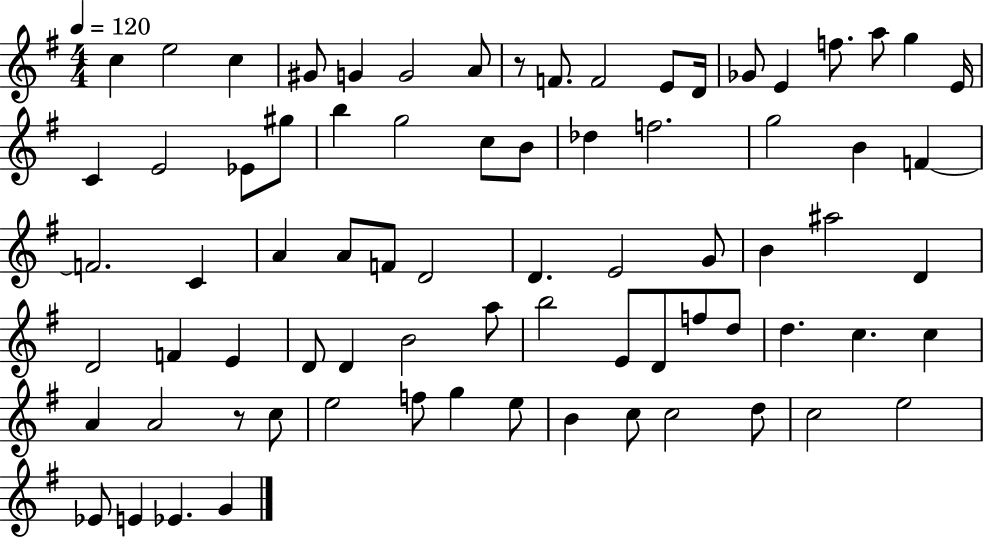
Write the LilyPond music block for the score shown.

{
  \clef treble
  \numericTimeSignature
  \time 4/4
  \key g \major
  \tempo 4 = 120
  c''4 e''2 c''4 | gis'8 g'4 g'2 a'8 | r8 f'8. f'2 e'8 d'16 | ges'8 e'4 f''8. a''8 g''4 e'16 | \break c'4 e'2 ees'8 gis''8 | b''4 g''2 c''8 b'8 | des''4 f''2. | g''2 b'4 f'4~ | \break f'2. c'4 | a'4 a'8 f'8 d'2 | d'4. e'2 g'8 | b'4 ais''2 d'4 | \break d'2 f'4 e'4 | d'8 d'4 b'2 a''8 | b''2 e'8 d'8 f''8 d''8 | d''4. c''4. c''4 | \break a'4 a'2 r8 c''8 | e''2 f''8 g''4 e''8 | b'4 c''8 c''2 d''8 | c''2 e''2 | \break ees'8 e'4 ees'4. g'4 | \bar "|."
}